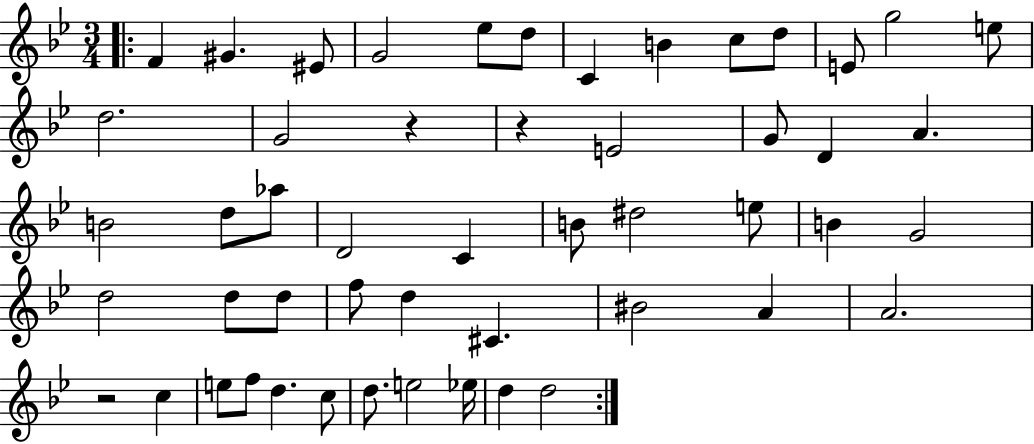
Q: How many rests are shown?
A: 3